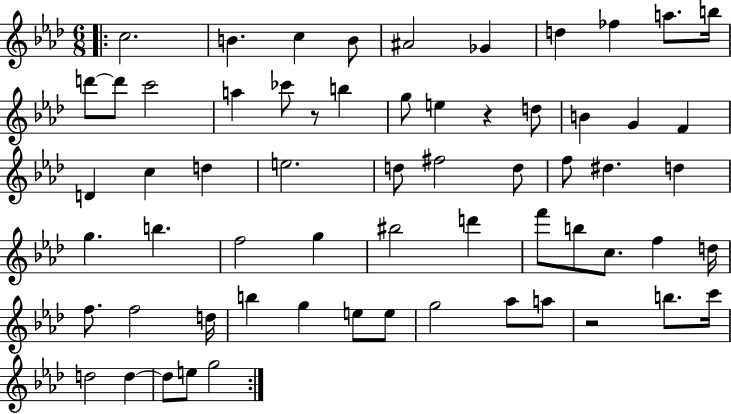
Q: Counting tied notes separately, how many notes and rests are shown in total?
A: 63